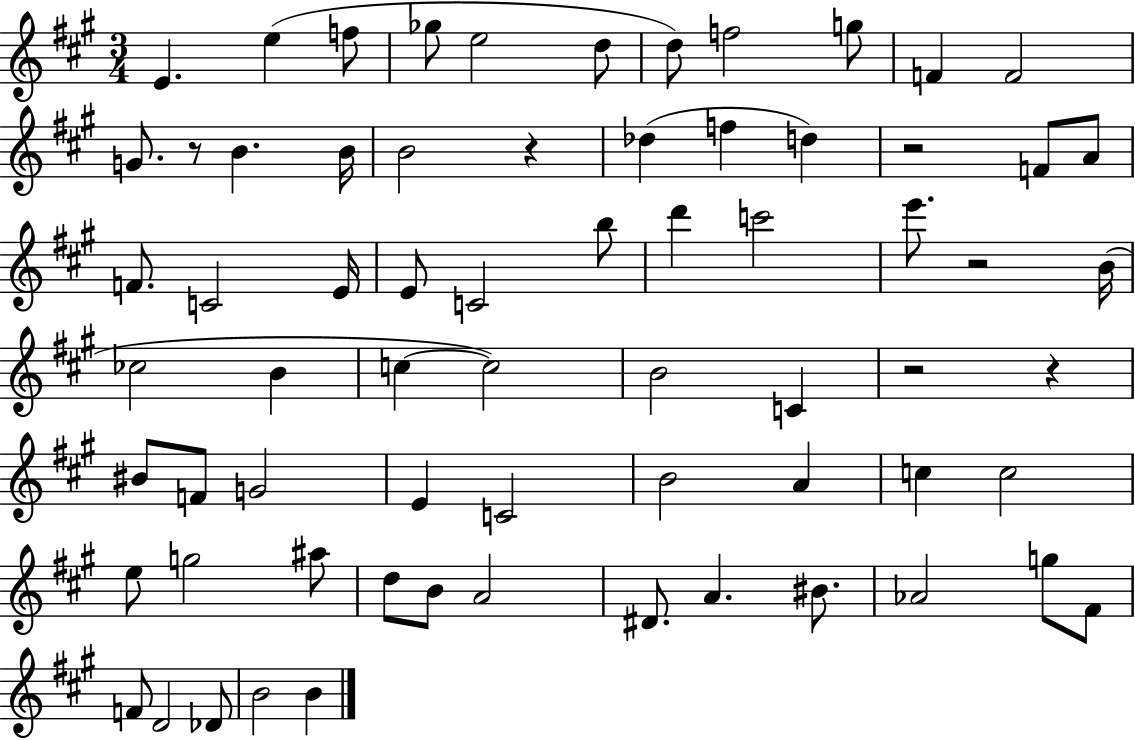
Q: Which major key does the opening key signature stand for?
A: A major